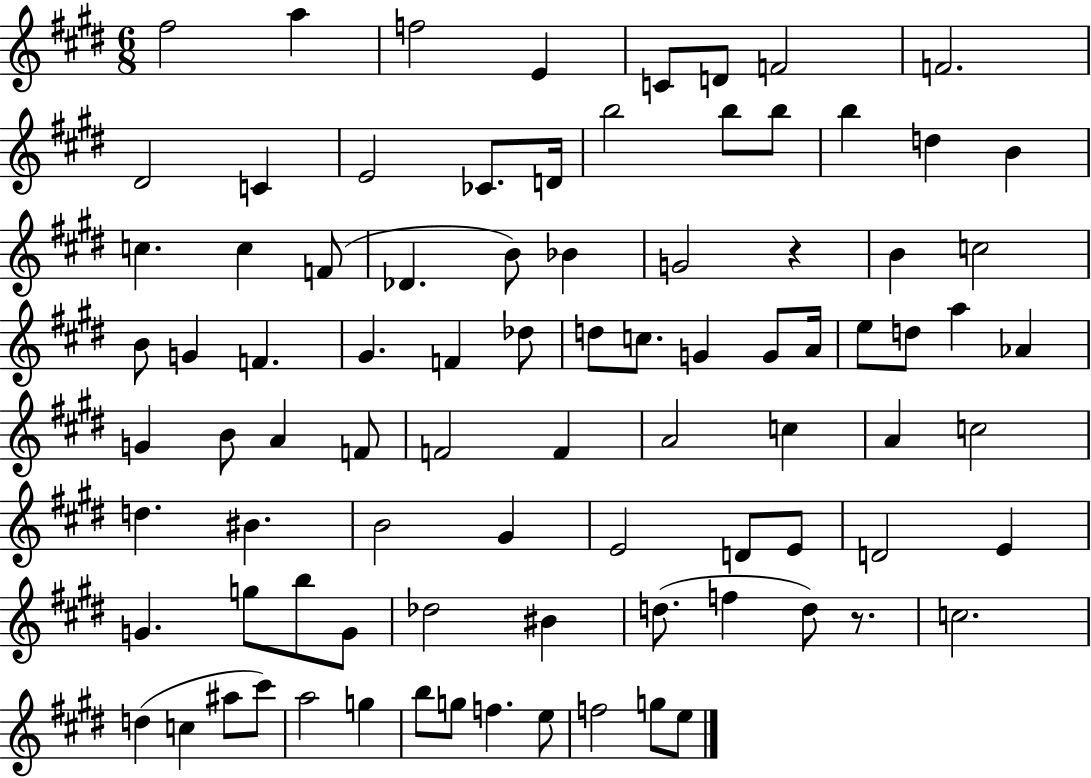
F#5/h A5/q F5/h E4/q C4/e D4/e F4/h F4/h. D#4/h C4/q E4/h Cb4/e. D4/s B5/h B5/e B5/e B5/q D5/q B4/q C5/q. C5/q F4/e Db4/q. B4/e Bb4/q G4/h R/q B4/q C5/h B4/e G4/q F4/q. G#4/q. F4/q Db5/e D5/e C5/e. G4/q G4/e A4/s E5/e D5/e A5/q Ab4/q G4/q B4/e A4/q F4/e F4/h F4/q A4/h C5/q A4/q C5/h D5/q. B#4/q. B4/h G#4/q E4/h D4/e E4/e D4/h E4/q G4/q. G5/e B5/e G4/e Db5/h B#4/q D5/e. F5/q D5/e R/e. C5/h. D5/q C5/q A#5/e C#6/e A5/h G5/q B5/e G5/e F5/q. E5/e F5/h G5/e E5/e